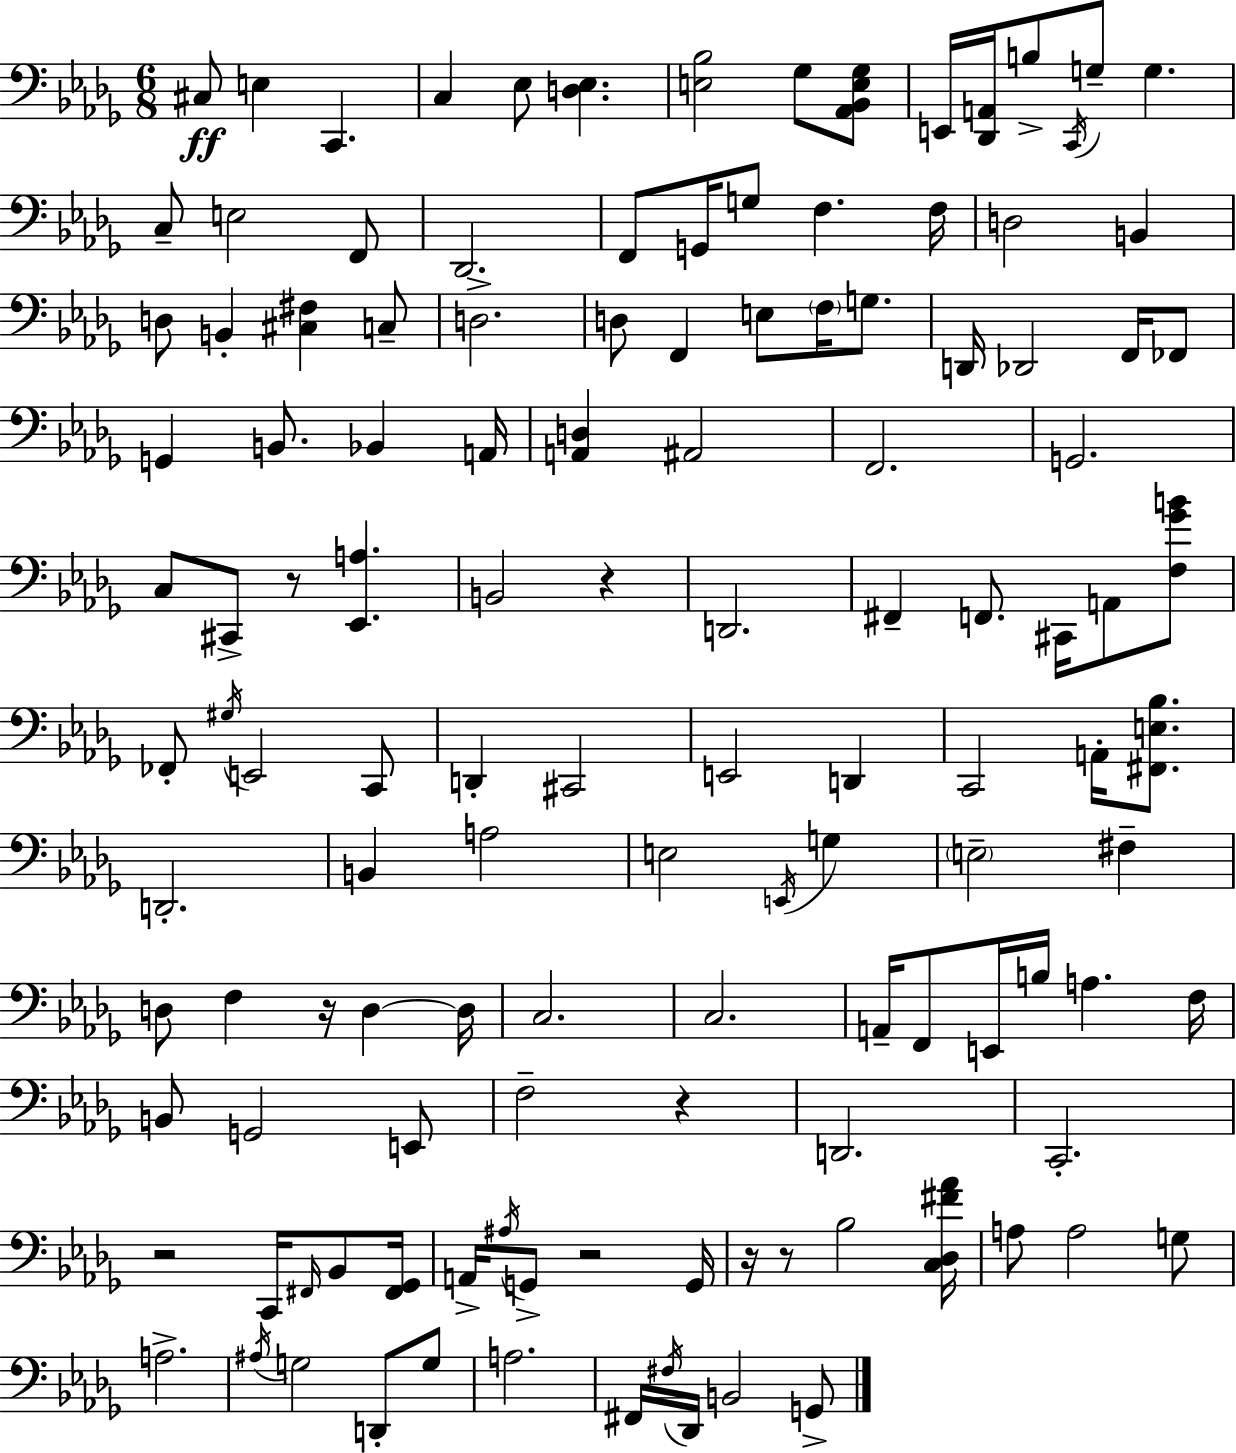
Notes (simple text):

C#3/e E3/q C2/q. C3/q Eb3/e [D3,Eb3]/q. [E3,Bb3]/h Gb3/e [Ab2,Bb2,E3,Gb3]/e E2/s [Db2,A2]/s B3/e {C2/s} G3/e G3/q. C3/e E3/h F2/e Db2/h. F2/e G2/s G3/e F3/q. F3/s D3/h B2/q D3/e B2/q [C#3,F#3]/q C3/e D3/h. D3/e F2/q E3/e F3/s G3/e. D2/s Db2/h F2/s Fb2/e G2/q B2/e. Bb2/q A2/s [A2,D3]/q A#2/h F2/h. G2/h. C3/e C#2/e R/e [Eb2,A3]/q. B2/h R/q D2/h. F#2/q F2/e. C#2/s A2/e [F3,Gb4,B4]/e Fb2/e {G#3/s} E2/h C2/e D2/q C#2/h E2/h D2/q C2/h A2/s [F#2,E3,Bb3]/e. D2/h. B2/q A3/h E3/h {E2/s} G3/q E3/h F#3/q D3/e F3/q R/s D3/q D3/s C3/h. C3/h. A2/s F2/e E2/s B3/s A3/q. F3/s B2/e G2/h E2/e F3/h R/q D2/h. C2/h. R/h C2/s {F#2/s} Bb2/e [F#2,Gb2]/s A2/s {A#3/s} G2/e R/h G2/s R/s R/e Bb3/h [C3,Db3,F#4,Ab4]/s A3/e A3/h G3/e A3/h. {A#3/s} G3/h D2/e G3/e A3/h. F#2/s {F#3/s} Db2/s B2/h G2/e